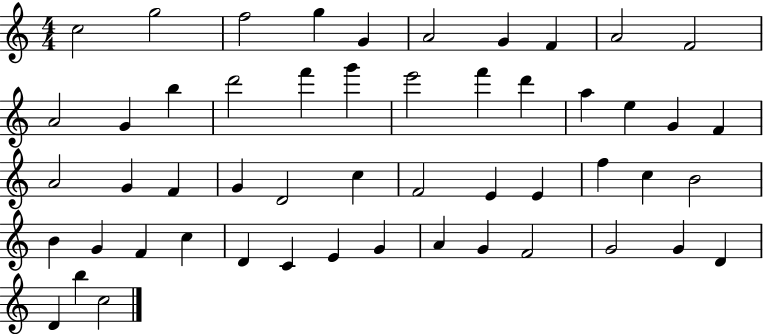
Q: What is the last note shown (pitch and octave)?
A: C5